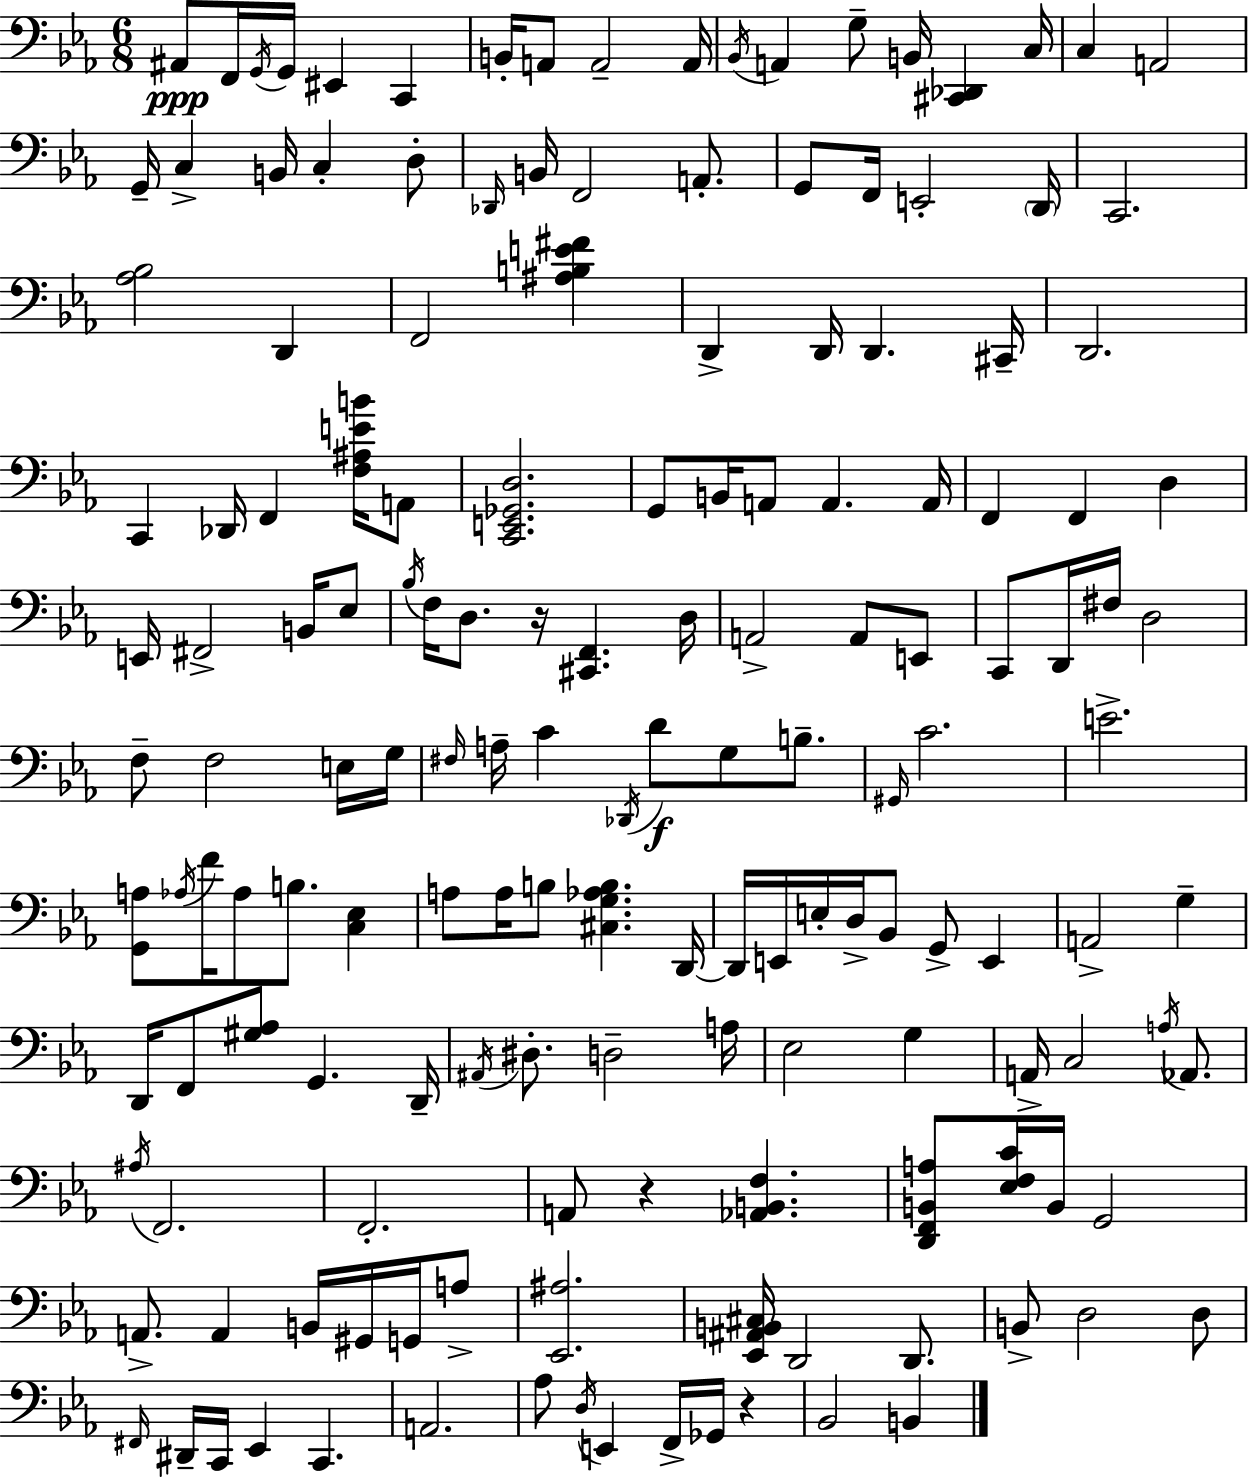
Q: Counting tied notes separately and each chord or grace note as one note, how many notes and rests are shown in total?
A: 158